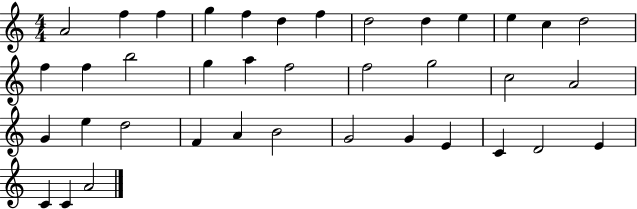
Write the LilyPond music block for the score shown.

{
  \clef treble
  \numericTimeSignature
  \time 4/4
  \key c \major
  a'2 f''4 f''4 | g''4 f''4 d''4 f''4 | d''2 d''4 e''4 | e''4 c''4 d''2 | \break f''4 f''4 b''2 | g''4 a''4 f''2 | f''2 g''2 | c''2 a'2 | \break g'4 e''4 d''2 | f'4 a'4 b'2 | g'2 g'4 e'4 | c'4 d'2 e'4 | \break c'4 c'4 a'2 | \bar "|."
}